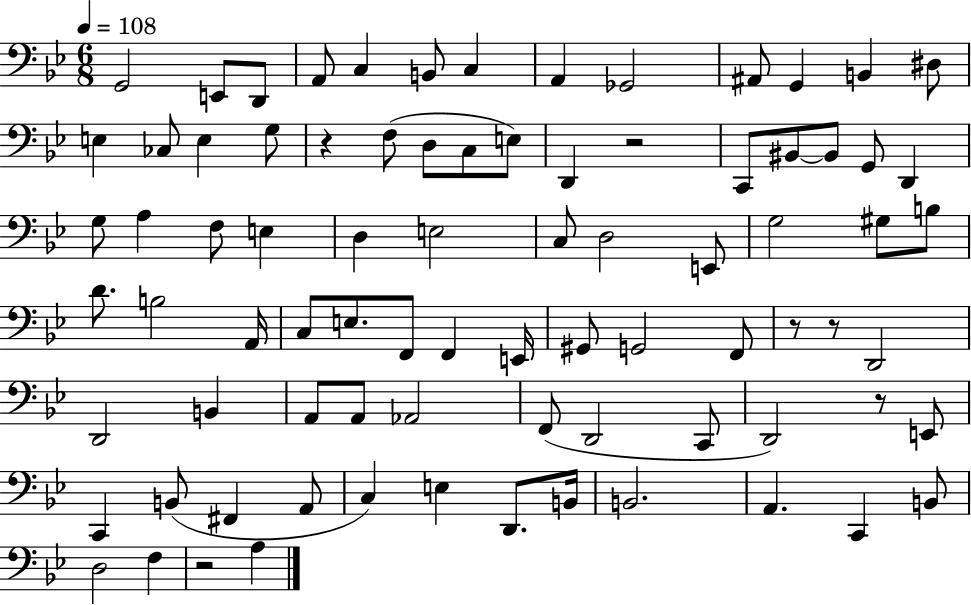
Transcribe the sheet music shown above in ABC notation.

X:1
T:
M:6/8
L:1/8
Q:1/4=108
K:Bb clef=bass
G,,4 =E,, D,, | A,, C,2 =B,, C,2 | A,,2 _G,,4 | ^A,, G,,2 =B,,2 ^D, |
=E,2 _C, =E,2 G, | z2 (F, D, C, =E,) | D,,2 z4 | C,, ^B,,- ^B,, G,, D,,2 |
G, A,2 F, =E,2 | D,2 =E,4 | C, D,4 =E,, | G,4 ^G, =B, |
D3/2 =B,4 A,,/2 | C, =E,3/2 F,, F,,2 =E,,/2 | ^G,, =G,,4 F,, | z z D,,4 |
D,,4 =B,,2 | A,, A,, _A,,4 | (F,, D,,4 C,, | D,,4) z =E,, |
C,,2 (=B,, ^F,,2 A,, | C,2) =E,2 D,,3/2 =B,,/2 | =B,,6 | A,,3 C,,2 =B,, |
D,4 F,2 | z4 A,2 |]